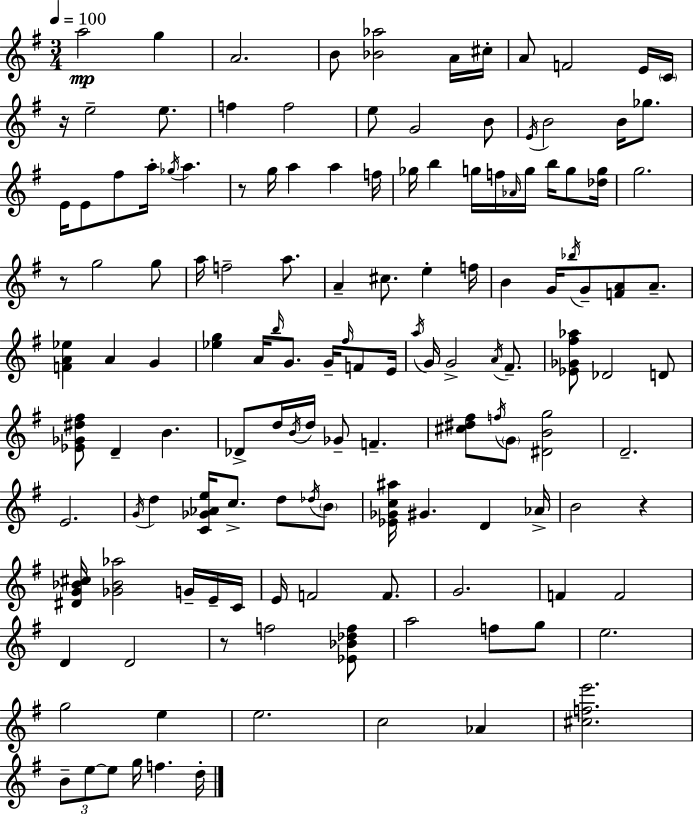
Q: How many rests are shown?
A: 5